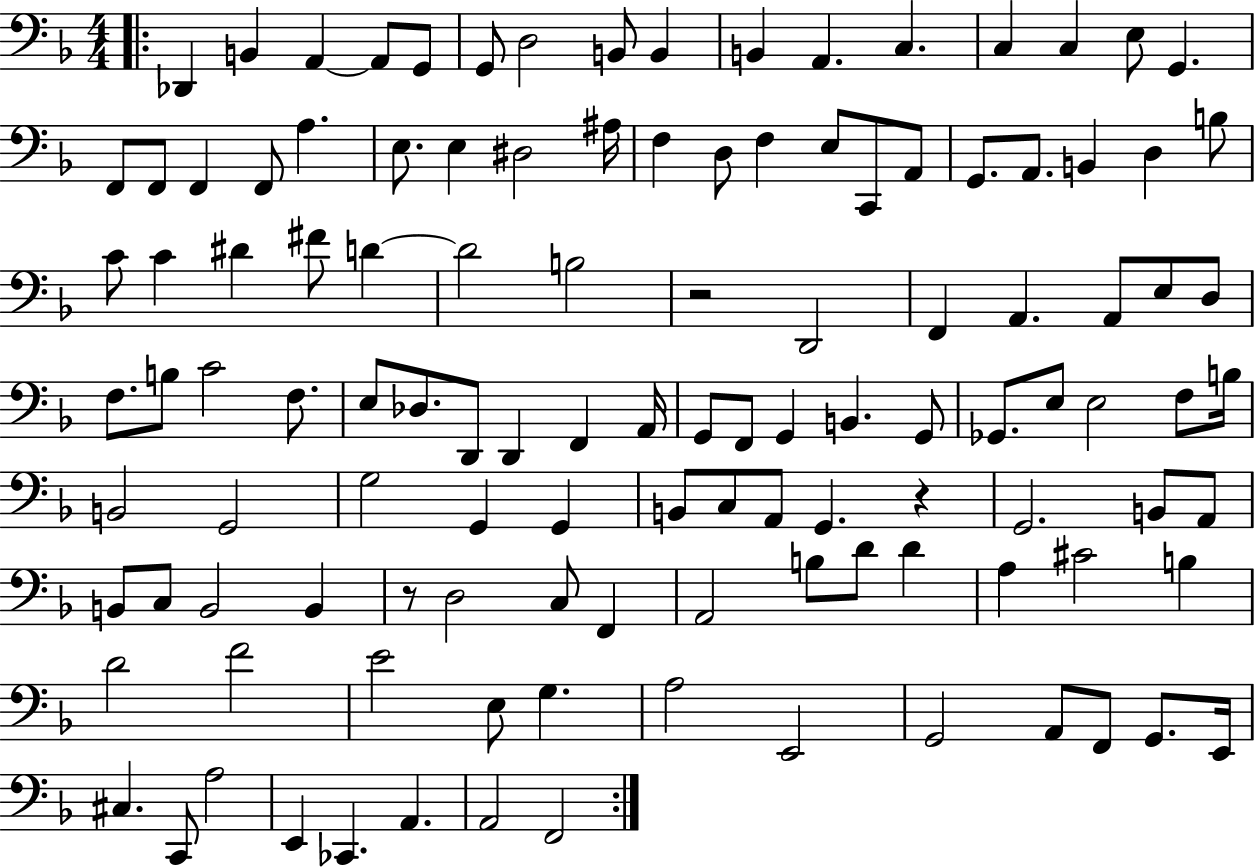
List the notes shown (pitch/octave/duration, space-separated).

Db2/q B2/q A2/q A2/e G2/e G2/e D3/h B2/e B2/q B2/q A2/q. C3/q. C3/q C3/q E3/e G2/q. F2/e F2/e F2/q F2/e A3/q. E3/e. E3/q D#3/h A#3/s F3/q D3/e F3/q E3/e C2/e A2/e G2/e. A2/e. B2/q D3/q B3/e C4/e C4/q D#4/q F#4/e D4/q D4/h B3/h R/h D2/h F2/q A2/q. A2/e E3/e D3/e F3/e. B3/e C4/h F3/e. E3/e Db3/e. D2/e D2/q F2/q A2/s G2/e F2/e G2/q B2/q. G2/e Gb2/e. E3/e E3/h F3/e B3/s B2/h G2/h G3/h G2/q G2/q B2/e C3/e A2/e G2/q. R/q G2/h. B2/e A2/e B2/e C3/e B2/h B2/q R/e D3/h C3/e F2/q A2/h B3/e D4/e D4/q A3/q C#4/h B3/q D4/h F4/h E4/h E3/e G3/q. A3/h E2/h G2/h A2/e F2/e G2/e. E2/s C#3/q. C2/e A3/h E2/q Cb2/q. A2/q. A2/h F2/h